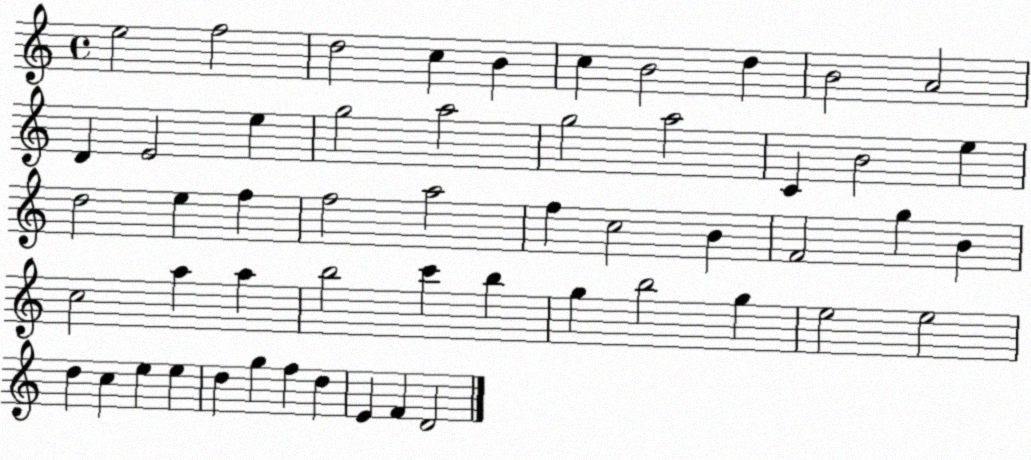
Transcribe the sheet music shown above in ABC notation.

X:1
T:
M:C
L:1/8
K:C
e4 f4 | d4 c2 B2 | c2 B4 d2 | B4 A4 |
D2 E4 e2 | g4 a4 | g4 a4 | C2 B4 e2 |
d4 e2 f2 | f4 a4 | f2 c4 B2 | F4 g2 B2 |
c4 a2 a2 | b4 c'2 b2 | g2 b4 g2 | e4 e4 |
d2 c2 e2 e2 | d2 g2 f2 d2 | E2 F2 D4 |]